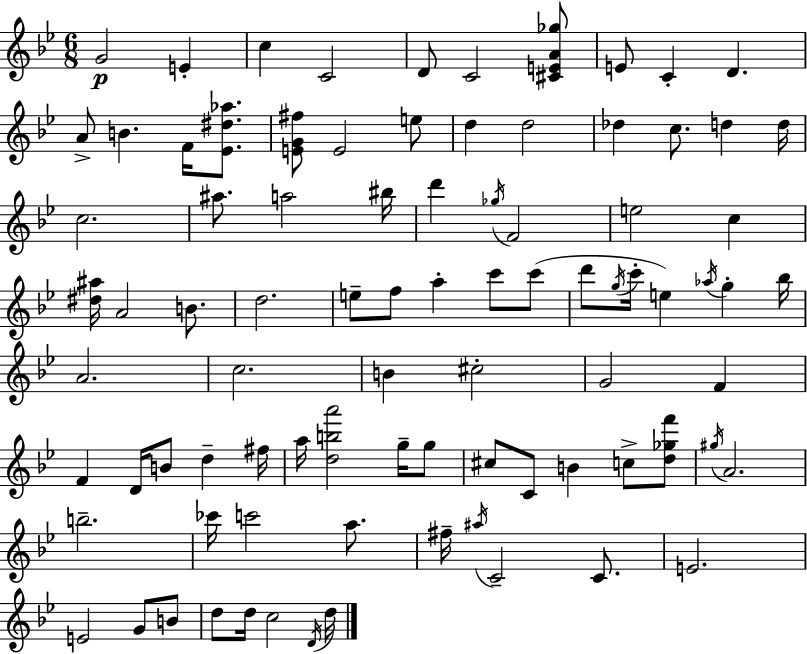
X:1
T:
M:6/8
L:1/8
K:Gm
!p!G4 .=E2 | c2 C4 | D C4 [^C=EA_g] | =E .C2 D3 |
!accent!A =B3 F/2 [E^d_a]3/2 | [=EG^f] =E4 =e | d2 d4 | _d2 c3/2 =d2 =d/2 |
c6 | ^a3/2 =a4 ^b/2 | d'2 {/_g/2} F4 | =e4 c2 |
[^d^a]/2 =A4 =B3/2 | d6 | !tenuto!=e f .a2 c' (c' | d' {/g/2} .c'/2 =e2) {/_a/2} .g2 b/2 |
A6 | c6 | =B2 .^c4 | G4 F2 |
F2 D/2 =B !tenuto!d2 ^f/2 | a/2 [d=ba']4 !tenuto!g/2 g | ^c =C =B2 !accent!=c [d_gf'] | {/^g/2} A6 |
!tenuto!=b6 | _c'/2 =c'4 a3/2 | !tenuto!^f/2 {/^a/2} !tenuto!C4 C3/2 | =E6 |
=E4 G =B | d d/2 c4 {/D/2} d/2 |]